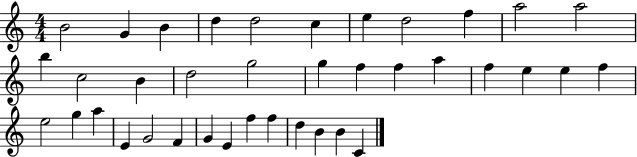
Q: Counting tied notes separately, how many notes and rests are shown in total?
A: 38